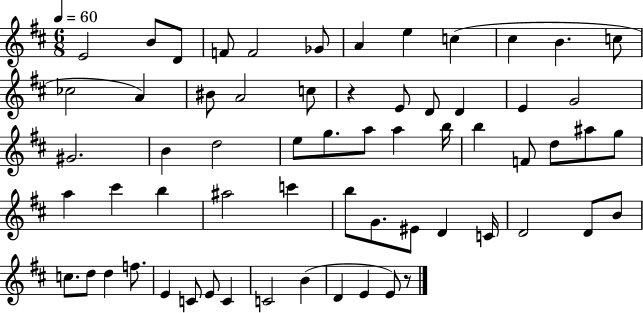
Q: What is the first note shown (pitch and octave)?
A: E4